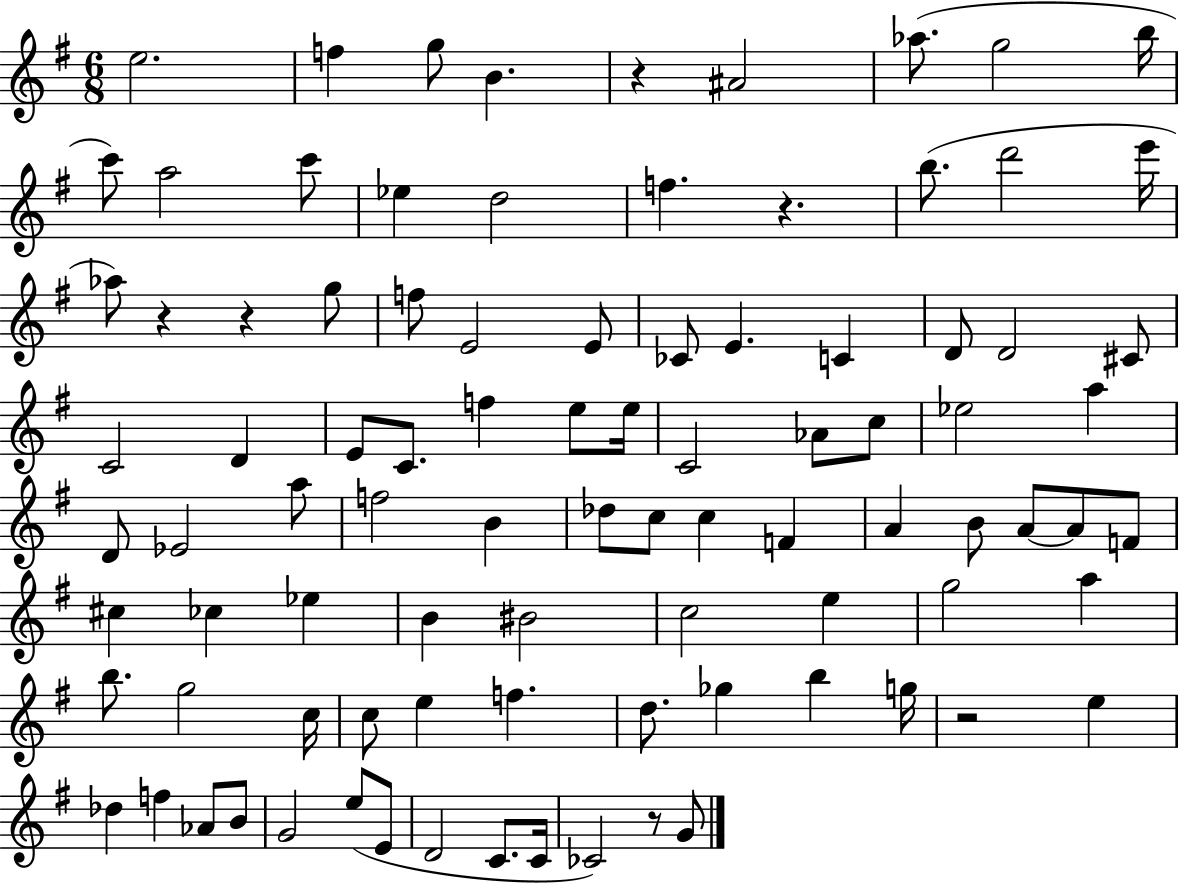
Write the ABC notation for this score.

X:1
T:
M:6/8
L:1/8
K:G
e6 | =f2 g B3 | z2 ^A4 | (_a3/2 g4 b/2 |
c') a4 c' | _e2 d4 | =f3 z3 | (b3/2 d'4 e'/2 |
_a) z2 z2 g | =f E4 E | _C E3 =C2 | D D4 ^C |
C4 D2 | E C3/2 =f2 e e/2 | C4 _A c | _e4 a2 |
D _E4 a | =f4 B2 | _d c c2 =F2 | A2 B A- A =F |
^c2 _c2 _e2 | B2 ^B4 | c4 e2 | g4 a2 |
b3/2 g4 c/2 | c e2 =f3 | d3/2 _g2 b2 =g/2 | z4 e2 |
_d2 =f2 _A B | G4 (e E | D4 C3/2 C/2 | _C4) z G |]